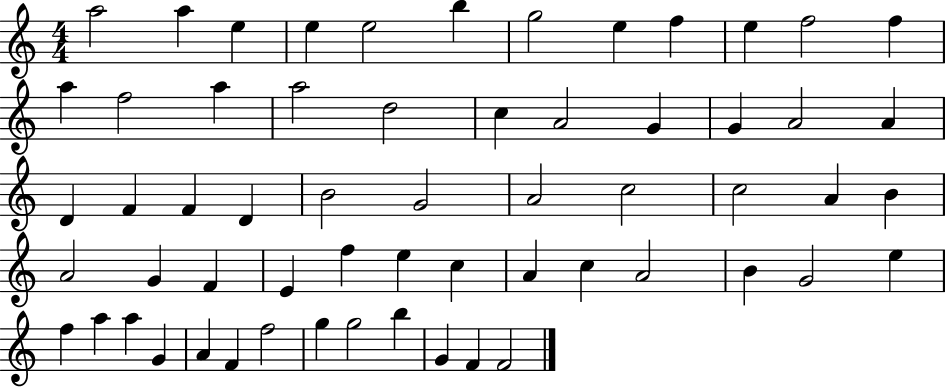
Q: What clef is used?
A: treble